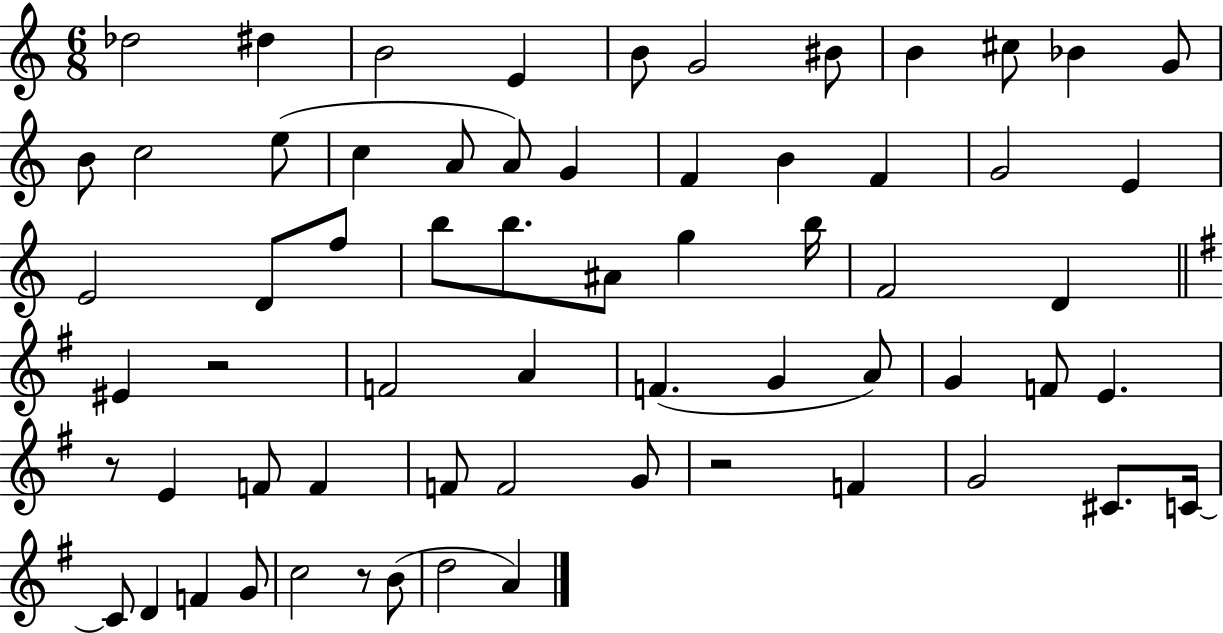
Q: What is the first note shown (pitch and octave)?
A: Db5